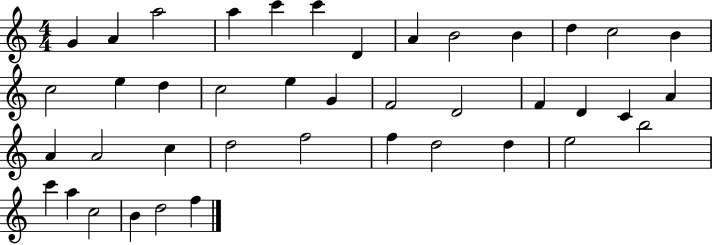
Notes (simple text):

G4/q A4/q A5/h A5/q C6/q C6/q D4/q A4/q B4/h B4/q D5/q C5/h B4/q C5/h E5/q D5/q C5/h E5/q G4/q F4/h D4/h F4/q D4/q C4/q A4/q A4/q A4/h C5/q D5/h F5/h F5/q D5/h D5/q E5/h B5/h C6/q A5/q C5/h B4/q D5/h F5/q